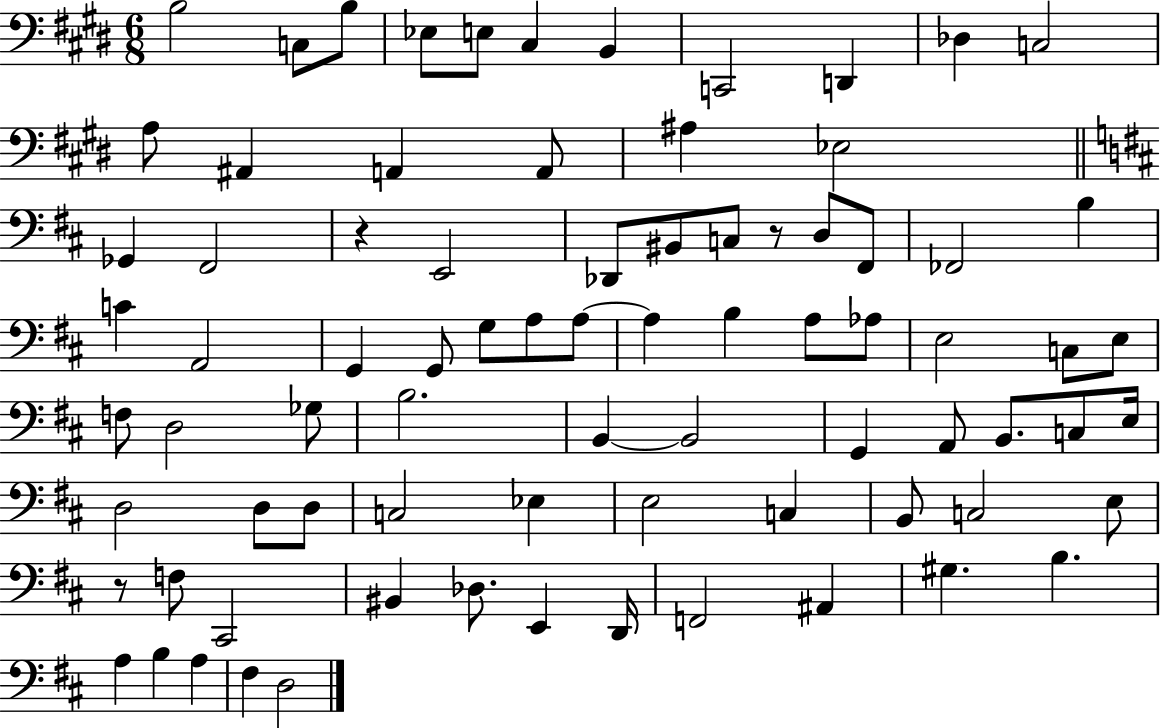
{
  \clef bass
  \numericTimeSignature
  \time 6/8
  \key e \major
  b2 c8 b8 | ees8 e8 cis4 b,4 | c,2 d,4 | des4 c2 | \break a8 ais,4 a,4 a,8 | ais4 ees2 | \bar "||" \break \key d \major ges,4 fis,2 | r4 e,2 | des,8 bis,8 c8 r8 d8 fis,8 | fes,2 b4 | \break c'4 a,2 | g,4 g,8 g8 a8 a8~ | a4 b4 a8 aes8 | e2 c8 e8 | \break f8 d2 ges8 | b2. | b,4~ b,2 | g,4 a,8 b,8. c8 e16 | \break d2 d8 d8 | c2 ees4 | e2 c4 | b,8 c2 e8 | \break r8 f8 cis,2 | bis,4 des8. e,4 d,16 | f,2 ais,4 | gis4. b4. | \break a4 b4 a4 | fis4 d2 | \bar "|."
}